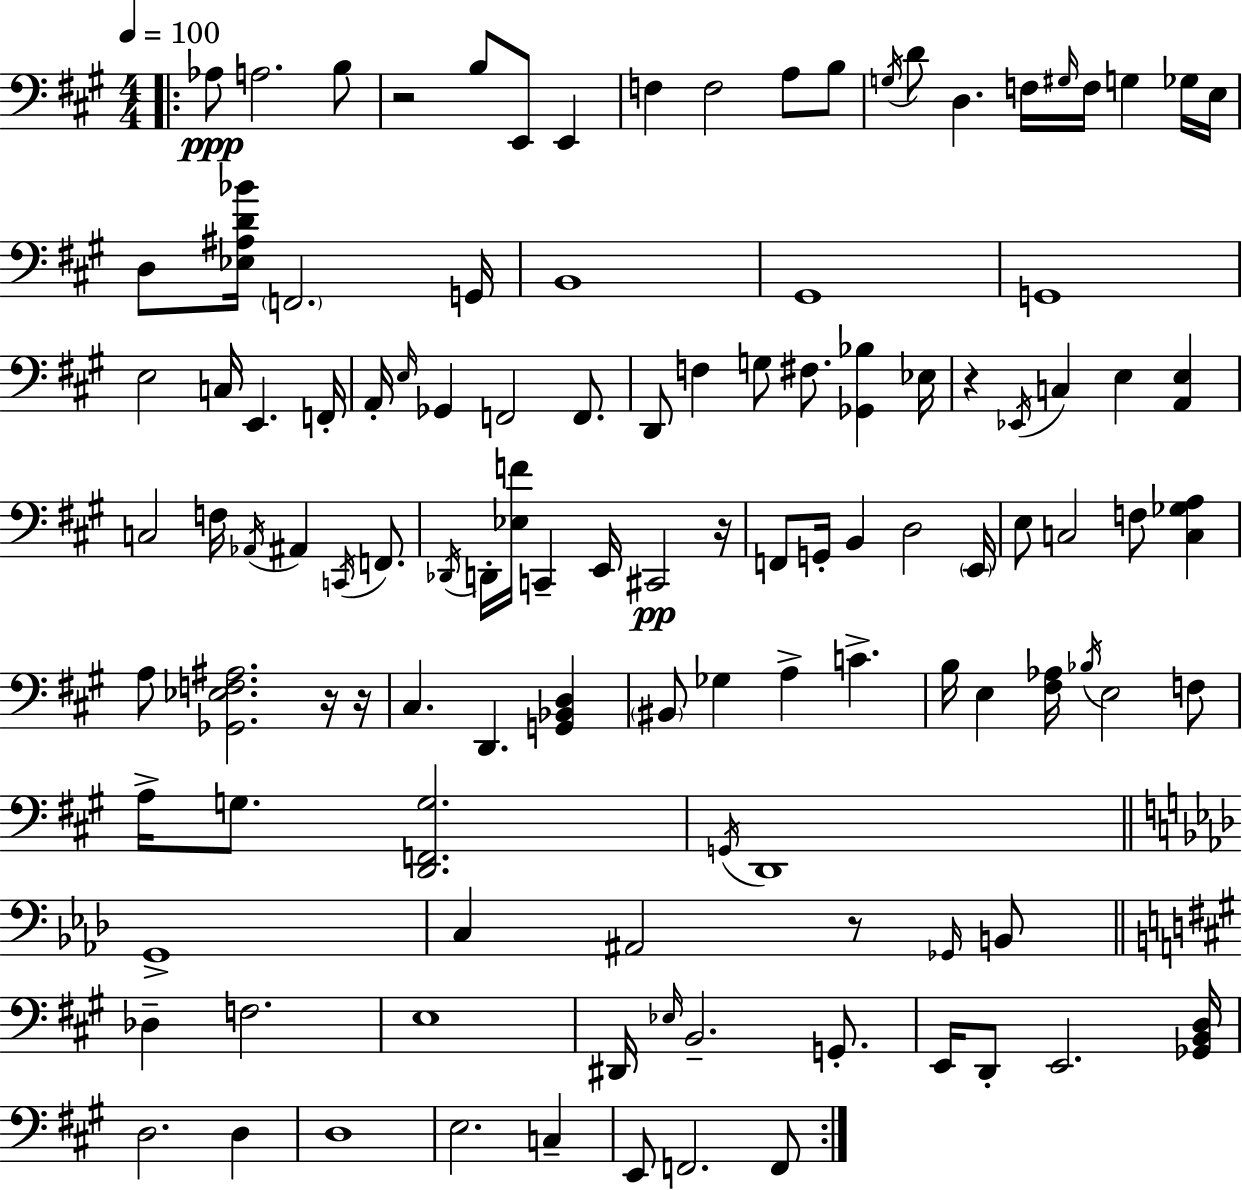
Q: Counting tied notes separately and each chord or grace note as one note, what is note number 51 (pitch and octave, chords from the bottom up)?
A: F2